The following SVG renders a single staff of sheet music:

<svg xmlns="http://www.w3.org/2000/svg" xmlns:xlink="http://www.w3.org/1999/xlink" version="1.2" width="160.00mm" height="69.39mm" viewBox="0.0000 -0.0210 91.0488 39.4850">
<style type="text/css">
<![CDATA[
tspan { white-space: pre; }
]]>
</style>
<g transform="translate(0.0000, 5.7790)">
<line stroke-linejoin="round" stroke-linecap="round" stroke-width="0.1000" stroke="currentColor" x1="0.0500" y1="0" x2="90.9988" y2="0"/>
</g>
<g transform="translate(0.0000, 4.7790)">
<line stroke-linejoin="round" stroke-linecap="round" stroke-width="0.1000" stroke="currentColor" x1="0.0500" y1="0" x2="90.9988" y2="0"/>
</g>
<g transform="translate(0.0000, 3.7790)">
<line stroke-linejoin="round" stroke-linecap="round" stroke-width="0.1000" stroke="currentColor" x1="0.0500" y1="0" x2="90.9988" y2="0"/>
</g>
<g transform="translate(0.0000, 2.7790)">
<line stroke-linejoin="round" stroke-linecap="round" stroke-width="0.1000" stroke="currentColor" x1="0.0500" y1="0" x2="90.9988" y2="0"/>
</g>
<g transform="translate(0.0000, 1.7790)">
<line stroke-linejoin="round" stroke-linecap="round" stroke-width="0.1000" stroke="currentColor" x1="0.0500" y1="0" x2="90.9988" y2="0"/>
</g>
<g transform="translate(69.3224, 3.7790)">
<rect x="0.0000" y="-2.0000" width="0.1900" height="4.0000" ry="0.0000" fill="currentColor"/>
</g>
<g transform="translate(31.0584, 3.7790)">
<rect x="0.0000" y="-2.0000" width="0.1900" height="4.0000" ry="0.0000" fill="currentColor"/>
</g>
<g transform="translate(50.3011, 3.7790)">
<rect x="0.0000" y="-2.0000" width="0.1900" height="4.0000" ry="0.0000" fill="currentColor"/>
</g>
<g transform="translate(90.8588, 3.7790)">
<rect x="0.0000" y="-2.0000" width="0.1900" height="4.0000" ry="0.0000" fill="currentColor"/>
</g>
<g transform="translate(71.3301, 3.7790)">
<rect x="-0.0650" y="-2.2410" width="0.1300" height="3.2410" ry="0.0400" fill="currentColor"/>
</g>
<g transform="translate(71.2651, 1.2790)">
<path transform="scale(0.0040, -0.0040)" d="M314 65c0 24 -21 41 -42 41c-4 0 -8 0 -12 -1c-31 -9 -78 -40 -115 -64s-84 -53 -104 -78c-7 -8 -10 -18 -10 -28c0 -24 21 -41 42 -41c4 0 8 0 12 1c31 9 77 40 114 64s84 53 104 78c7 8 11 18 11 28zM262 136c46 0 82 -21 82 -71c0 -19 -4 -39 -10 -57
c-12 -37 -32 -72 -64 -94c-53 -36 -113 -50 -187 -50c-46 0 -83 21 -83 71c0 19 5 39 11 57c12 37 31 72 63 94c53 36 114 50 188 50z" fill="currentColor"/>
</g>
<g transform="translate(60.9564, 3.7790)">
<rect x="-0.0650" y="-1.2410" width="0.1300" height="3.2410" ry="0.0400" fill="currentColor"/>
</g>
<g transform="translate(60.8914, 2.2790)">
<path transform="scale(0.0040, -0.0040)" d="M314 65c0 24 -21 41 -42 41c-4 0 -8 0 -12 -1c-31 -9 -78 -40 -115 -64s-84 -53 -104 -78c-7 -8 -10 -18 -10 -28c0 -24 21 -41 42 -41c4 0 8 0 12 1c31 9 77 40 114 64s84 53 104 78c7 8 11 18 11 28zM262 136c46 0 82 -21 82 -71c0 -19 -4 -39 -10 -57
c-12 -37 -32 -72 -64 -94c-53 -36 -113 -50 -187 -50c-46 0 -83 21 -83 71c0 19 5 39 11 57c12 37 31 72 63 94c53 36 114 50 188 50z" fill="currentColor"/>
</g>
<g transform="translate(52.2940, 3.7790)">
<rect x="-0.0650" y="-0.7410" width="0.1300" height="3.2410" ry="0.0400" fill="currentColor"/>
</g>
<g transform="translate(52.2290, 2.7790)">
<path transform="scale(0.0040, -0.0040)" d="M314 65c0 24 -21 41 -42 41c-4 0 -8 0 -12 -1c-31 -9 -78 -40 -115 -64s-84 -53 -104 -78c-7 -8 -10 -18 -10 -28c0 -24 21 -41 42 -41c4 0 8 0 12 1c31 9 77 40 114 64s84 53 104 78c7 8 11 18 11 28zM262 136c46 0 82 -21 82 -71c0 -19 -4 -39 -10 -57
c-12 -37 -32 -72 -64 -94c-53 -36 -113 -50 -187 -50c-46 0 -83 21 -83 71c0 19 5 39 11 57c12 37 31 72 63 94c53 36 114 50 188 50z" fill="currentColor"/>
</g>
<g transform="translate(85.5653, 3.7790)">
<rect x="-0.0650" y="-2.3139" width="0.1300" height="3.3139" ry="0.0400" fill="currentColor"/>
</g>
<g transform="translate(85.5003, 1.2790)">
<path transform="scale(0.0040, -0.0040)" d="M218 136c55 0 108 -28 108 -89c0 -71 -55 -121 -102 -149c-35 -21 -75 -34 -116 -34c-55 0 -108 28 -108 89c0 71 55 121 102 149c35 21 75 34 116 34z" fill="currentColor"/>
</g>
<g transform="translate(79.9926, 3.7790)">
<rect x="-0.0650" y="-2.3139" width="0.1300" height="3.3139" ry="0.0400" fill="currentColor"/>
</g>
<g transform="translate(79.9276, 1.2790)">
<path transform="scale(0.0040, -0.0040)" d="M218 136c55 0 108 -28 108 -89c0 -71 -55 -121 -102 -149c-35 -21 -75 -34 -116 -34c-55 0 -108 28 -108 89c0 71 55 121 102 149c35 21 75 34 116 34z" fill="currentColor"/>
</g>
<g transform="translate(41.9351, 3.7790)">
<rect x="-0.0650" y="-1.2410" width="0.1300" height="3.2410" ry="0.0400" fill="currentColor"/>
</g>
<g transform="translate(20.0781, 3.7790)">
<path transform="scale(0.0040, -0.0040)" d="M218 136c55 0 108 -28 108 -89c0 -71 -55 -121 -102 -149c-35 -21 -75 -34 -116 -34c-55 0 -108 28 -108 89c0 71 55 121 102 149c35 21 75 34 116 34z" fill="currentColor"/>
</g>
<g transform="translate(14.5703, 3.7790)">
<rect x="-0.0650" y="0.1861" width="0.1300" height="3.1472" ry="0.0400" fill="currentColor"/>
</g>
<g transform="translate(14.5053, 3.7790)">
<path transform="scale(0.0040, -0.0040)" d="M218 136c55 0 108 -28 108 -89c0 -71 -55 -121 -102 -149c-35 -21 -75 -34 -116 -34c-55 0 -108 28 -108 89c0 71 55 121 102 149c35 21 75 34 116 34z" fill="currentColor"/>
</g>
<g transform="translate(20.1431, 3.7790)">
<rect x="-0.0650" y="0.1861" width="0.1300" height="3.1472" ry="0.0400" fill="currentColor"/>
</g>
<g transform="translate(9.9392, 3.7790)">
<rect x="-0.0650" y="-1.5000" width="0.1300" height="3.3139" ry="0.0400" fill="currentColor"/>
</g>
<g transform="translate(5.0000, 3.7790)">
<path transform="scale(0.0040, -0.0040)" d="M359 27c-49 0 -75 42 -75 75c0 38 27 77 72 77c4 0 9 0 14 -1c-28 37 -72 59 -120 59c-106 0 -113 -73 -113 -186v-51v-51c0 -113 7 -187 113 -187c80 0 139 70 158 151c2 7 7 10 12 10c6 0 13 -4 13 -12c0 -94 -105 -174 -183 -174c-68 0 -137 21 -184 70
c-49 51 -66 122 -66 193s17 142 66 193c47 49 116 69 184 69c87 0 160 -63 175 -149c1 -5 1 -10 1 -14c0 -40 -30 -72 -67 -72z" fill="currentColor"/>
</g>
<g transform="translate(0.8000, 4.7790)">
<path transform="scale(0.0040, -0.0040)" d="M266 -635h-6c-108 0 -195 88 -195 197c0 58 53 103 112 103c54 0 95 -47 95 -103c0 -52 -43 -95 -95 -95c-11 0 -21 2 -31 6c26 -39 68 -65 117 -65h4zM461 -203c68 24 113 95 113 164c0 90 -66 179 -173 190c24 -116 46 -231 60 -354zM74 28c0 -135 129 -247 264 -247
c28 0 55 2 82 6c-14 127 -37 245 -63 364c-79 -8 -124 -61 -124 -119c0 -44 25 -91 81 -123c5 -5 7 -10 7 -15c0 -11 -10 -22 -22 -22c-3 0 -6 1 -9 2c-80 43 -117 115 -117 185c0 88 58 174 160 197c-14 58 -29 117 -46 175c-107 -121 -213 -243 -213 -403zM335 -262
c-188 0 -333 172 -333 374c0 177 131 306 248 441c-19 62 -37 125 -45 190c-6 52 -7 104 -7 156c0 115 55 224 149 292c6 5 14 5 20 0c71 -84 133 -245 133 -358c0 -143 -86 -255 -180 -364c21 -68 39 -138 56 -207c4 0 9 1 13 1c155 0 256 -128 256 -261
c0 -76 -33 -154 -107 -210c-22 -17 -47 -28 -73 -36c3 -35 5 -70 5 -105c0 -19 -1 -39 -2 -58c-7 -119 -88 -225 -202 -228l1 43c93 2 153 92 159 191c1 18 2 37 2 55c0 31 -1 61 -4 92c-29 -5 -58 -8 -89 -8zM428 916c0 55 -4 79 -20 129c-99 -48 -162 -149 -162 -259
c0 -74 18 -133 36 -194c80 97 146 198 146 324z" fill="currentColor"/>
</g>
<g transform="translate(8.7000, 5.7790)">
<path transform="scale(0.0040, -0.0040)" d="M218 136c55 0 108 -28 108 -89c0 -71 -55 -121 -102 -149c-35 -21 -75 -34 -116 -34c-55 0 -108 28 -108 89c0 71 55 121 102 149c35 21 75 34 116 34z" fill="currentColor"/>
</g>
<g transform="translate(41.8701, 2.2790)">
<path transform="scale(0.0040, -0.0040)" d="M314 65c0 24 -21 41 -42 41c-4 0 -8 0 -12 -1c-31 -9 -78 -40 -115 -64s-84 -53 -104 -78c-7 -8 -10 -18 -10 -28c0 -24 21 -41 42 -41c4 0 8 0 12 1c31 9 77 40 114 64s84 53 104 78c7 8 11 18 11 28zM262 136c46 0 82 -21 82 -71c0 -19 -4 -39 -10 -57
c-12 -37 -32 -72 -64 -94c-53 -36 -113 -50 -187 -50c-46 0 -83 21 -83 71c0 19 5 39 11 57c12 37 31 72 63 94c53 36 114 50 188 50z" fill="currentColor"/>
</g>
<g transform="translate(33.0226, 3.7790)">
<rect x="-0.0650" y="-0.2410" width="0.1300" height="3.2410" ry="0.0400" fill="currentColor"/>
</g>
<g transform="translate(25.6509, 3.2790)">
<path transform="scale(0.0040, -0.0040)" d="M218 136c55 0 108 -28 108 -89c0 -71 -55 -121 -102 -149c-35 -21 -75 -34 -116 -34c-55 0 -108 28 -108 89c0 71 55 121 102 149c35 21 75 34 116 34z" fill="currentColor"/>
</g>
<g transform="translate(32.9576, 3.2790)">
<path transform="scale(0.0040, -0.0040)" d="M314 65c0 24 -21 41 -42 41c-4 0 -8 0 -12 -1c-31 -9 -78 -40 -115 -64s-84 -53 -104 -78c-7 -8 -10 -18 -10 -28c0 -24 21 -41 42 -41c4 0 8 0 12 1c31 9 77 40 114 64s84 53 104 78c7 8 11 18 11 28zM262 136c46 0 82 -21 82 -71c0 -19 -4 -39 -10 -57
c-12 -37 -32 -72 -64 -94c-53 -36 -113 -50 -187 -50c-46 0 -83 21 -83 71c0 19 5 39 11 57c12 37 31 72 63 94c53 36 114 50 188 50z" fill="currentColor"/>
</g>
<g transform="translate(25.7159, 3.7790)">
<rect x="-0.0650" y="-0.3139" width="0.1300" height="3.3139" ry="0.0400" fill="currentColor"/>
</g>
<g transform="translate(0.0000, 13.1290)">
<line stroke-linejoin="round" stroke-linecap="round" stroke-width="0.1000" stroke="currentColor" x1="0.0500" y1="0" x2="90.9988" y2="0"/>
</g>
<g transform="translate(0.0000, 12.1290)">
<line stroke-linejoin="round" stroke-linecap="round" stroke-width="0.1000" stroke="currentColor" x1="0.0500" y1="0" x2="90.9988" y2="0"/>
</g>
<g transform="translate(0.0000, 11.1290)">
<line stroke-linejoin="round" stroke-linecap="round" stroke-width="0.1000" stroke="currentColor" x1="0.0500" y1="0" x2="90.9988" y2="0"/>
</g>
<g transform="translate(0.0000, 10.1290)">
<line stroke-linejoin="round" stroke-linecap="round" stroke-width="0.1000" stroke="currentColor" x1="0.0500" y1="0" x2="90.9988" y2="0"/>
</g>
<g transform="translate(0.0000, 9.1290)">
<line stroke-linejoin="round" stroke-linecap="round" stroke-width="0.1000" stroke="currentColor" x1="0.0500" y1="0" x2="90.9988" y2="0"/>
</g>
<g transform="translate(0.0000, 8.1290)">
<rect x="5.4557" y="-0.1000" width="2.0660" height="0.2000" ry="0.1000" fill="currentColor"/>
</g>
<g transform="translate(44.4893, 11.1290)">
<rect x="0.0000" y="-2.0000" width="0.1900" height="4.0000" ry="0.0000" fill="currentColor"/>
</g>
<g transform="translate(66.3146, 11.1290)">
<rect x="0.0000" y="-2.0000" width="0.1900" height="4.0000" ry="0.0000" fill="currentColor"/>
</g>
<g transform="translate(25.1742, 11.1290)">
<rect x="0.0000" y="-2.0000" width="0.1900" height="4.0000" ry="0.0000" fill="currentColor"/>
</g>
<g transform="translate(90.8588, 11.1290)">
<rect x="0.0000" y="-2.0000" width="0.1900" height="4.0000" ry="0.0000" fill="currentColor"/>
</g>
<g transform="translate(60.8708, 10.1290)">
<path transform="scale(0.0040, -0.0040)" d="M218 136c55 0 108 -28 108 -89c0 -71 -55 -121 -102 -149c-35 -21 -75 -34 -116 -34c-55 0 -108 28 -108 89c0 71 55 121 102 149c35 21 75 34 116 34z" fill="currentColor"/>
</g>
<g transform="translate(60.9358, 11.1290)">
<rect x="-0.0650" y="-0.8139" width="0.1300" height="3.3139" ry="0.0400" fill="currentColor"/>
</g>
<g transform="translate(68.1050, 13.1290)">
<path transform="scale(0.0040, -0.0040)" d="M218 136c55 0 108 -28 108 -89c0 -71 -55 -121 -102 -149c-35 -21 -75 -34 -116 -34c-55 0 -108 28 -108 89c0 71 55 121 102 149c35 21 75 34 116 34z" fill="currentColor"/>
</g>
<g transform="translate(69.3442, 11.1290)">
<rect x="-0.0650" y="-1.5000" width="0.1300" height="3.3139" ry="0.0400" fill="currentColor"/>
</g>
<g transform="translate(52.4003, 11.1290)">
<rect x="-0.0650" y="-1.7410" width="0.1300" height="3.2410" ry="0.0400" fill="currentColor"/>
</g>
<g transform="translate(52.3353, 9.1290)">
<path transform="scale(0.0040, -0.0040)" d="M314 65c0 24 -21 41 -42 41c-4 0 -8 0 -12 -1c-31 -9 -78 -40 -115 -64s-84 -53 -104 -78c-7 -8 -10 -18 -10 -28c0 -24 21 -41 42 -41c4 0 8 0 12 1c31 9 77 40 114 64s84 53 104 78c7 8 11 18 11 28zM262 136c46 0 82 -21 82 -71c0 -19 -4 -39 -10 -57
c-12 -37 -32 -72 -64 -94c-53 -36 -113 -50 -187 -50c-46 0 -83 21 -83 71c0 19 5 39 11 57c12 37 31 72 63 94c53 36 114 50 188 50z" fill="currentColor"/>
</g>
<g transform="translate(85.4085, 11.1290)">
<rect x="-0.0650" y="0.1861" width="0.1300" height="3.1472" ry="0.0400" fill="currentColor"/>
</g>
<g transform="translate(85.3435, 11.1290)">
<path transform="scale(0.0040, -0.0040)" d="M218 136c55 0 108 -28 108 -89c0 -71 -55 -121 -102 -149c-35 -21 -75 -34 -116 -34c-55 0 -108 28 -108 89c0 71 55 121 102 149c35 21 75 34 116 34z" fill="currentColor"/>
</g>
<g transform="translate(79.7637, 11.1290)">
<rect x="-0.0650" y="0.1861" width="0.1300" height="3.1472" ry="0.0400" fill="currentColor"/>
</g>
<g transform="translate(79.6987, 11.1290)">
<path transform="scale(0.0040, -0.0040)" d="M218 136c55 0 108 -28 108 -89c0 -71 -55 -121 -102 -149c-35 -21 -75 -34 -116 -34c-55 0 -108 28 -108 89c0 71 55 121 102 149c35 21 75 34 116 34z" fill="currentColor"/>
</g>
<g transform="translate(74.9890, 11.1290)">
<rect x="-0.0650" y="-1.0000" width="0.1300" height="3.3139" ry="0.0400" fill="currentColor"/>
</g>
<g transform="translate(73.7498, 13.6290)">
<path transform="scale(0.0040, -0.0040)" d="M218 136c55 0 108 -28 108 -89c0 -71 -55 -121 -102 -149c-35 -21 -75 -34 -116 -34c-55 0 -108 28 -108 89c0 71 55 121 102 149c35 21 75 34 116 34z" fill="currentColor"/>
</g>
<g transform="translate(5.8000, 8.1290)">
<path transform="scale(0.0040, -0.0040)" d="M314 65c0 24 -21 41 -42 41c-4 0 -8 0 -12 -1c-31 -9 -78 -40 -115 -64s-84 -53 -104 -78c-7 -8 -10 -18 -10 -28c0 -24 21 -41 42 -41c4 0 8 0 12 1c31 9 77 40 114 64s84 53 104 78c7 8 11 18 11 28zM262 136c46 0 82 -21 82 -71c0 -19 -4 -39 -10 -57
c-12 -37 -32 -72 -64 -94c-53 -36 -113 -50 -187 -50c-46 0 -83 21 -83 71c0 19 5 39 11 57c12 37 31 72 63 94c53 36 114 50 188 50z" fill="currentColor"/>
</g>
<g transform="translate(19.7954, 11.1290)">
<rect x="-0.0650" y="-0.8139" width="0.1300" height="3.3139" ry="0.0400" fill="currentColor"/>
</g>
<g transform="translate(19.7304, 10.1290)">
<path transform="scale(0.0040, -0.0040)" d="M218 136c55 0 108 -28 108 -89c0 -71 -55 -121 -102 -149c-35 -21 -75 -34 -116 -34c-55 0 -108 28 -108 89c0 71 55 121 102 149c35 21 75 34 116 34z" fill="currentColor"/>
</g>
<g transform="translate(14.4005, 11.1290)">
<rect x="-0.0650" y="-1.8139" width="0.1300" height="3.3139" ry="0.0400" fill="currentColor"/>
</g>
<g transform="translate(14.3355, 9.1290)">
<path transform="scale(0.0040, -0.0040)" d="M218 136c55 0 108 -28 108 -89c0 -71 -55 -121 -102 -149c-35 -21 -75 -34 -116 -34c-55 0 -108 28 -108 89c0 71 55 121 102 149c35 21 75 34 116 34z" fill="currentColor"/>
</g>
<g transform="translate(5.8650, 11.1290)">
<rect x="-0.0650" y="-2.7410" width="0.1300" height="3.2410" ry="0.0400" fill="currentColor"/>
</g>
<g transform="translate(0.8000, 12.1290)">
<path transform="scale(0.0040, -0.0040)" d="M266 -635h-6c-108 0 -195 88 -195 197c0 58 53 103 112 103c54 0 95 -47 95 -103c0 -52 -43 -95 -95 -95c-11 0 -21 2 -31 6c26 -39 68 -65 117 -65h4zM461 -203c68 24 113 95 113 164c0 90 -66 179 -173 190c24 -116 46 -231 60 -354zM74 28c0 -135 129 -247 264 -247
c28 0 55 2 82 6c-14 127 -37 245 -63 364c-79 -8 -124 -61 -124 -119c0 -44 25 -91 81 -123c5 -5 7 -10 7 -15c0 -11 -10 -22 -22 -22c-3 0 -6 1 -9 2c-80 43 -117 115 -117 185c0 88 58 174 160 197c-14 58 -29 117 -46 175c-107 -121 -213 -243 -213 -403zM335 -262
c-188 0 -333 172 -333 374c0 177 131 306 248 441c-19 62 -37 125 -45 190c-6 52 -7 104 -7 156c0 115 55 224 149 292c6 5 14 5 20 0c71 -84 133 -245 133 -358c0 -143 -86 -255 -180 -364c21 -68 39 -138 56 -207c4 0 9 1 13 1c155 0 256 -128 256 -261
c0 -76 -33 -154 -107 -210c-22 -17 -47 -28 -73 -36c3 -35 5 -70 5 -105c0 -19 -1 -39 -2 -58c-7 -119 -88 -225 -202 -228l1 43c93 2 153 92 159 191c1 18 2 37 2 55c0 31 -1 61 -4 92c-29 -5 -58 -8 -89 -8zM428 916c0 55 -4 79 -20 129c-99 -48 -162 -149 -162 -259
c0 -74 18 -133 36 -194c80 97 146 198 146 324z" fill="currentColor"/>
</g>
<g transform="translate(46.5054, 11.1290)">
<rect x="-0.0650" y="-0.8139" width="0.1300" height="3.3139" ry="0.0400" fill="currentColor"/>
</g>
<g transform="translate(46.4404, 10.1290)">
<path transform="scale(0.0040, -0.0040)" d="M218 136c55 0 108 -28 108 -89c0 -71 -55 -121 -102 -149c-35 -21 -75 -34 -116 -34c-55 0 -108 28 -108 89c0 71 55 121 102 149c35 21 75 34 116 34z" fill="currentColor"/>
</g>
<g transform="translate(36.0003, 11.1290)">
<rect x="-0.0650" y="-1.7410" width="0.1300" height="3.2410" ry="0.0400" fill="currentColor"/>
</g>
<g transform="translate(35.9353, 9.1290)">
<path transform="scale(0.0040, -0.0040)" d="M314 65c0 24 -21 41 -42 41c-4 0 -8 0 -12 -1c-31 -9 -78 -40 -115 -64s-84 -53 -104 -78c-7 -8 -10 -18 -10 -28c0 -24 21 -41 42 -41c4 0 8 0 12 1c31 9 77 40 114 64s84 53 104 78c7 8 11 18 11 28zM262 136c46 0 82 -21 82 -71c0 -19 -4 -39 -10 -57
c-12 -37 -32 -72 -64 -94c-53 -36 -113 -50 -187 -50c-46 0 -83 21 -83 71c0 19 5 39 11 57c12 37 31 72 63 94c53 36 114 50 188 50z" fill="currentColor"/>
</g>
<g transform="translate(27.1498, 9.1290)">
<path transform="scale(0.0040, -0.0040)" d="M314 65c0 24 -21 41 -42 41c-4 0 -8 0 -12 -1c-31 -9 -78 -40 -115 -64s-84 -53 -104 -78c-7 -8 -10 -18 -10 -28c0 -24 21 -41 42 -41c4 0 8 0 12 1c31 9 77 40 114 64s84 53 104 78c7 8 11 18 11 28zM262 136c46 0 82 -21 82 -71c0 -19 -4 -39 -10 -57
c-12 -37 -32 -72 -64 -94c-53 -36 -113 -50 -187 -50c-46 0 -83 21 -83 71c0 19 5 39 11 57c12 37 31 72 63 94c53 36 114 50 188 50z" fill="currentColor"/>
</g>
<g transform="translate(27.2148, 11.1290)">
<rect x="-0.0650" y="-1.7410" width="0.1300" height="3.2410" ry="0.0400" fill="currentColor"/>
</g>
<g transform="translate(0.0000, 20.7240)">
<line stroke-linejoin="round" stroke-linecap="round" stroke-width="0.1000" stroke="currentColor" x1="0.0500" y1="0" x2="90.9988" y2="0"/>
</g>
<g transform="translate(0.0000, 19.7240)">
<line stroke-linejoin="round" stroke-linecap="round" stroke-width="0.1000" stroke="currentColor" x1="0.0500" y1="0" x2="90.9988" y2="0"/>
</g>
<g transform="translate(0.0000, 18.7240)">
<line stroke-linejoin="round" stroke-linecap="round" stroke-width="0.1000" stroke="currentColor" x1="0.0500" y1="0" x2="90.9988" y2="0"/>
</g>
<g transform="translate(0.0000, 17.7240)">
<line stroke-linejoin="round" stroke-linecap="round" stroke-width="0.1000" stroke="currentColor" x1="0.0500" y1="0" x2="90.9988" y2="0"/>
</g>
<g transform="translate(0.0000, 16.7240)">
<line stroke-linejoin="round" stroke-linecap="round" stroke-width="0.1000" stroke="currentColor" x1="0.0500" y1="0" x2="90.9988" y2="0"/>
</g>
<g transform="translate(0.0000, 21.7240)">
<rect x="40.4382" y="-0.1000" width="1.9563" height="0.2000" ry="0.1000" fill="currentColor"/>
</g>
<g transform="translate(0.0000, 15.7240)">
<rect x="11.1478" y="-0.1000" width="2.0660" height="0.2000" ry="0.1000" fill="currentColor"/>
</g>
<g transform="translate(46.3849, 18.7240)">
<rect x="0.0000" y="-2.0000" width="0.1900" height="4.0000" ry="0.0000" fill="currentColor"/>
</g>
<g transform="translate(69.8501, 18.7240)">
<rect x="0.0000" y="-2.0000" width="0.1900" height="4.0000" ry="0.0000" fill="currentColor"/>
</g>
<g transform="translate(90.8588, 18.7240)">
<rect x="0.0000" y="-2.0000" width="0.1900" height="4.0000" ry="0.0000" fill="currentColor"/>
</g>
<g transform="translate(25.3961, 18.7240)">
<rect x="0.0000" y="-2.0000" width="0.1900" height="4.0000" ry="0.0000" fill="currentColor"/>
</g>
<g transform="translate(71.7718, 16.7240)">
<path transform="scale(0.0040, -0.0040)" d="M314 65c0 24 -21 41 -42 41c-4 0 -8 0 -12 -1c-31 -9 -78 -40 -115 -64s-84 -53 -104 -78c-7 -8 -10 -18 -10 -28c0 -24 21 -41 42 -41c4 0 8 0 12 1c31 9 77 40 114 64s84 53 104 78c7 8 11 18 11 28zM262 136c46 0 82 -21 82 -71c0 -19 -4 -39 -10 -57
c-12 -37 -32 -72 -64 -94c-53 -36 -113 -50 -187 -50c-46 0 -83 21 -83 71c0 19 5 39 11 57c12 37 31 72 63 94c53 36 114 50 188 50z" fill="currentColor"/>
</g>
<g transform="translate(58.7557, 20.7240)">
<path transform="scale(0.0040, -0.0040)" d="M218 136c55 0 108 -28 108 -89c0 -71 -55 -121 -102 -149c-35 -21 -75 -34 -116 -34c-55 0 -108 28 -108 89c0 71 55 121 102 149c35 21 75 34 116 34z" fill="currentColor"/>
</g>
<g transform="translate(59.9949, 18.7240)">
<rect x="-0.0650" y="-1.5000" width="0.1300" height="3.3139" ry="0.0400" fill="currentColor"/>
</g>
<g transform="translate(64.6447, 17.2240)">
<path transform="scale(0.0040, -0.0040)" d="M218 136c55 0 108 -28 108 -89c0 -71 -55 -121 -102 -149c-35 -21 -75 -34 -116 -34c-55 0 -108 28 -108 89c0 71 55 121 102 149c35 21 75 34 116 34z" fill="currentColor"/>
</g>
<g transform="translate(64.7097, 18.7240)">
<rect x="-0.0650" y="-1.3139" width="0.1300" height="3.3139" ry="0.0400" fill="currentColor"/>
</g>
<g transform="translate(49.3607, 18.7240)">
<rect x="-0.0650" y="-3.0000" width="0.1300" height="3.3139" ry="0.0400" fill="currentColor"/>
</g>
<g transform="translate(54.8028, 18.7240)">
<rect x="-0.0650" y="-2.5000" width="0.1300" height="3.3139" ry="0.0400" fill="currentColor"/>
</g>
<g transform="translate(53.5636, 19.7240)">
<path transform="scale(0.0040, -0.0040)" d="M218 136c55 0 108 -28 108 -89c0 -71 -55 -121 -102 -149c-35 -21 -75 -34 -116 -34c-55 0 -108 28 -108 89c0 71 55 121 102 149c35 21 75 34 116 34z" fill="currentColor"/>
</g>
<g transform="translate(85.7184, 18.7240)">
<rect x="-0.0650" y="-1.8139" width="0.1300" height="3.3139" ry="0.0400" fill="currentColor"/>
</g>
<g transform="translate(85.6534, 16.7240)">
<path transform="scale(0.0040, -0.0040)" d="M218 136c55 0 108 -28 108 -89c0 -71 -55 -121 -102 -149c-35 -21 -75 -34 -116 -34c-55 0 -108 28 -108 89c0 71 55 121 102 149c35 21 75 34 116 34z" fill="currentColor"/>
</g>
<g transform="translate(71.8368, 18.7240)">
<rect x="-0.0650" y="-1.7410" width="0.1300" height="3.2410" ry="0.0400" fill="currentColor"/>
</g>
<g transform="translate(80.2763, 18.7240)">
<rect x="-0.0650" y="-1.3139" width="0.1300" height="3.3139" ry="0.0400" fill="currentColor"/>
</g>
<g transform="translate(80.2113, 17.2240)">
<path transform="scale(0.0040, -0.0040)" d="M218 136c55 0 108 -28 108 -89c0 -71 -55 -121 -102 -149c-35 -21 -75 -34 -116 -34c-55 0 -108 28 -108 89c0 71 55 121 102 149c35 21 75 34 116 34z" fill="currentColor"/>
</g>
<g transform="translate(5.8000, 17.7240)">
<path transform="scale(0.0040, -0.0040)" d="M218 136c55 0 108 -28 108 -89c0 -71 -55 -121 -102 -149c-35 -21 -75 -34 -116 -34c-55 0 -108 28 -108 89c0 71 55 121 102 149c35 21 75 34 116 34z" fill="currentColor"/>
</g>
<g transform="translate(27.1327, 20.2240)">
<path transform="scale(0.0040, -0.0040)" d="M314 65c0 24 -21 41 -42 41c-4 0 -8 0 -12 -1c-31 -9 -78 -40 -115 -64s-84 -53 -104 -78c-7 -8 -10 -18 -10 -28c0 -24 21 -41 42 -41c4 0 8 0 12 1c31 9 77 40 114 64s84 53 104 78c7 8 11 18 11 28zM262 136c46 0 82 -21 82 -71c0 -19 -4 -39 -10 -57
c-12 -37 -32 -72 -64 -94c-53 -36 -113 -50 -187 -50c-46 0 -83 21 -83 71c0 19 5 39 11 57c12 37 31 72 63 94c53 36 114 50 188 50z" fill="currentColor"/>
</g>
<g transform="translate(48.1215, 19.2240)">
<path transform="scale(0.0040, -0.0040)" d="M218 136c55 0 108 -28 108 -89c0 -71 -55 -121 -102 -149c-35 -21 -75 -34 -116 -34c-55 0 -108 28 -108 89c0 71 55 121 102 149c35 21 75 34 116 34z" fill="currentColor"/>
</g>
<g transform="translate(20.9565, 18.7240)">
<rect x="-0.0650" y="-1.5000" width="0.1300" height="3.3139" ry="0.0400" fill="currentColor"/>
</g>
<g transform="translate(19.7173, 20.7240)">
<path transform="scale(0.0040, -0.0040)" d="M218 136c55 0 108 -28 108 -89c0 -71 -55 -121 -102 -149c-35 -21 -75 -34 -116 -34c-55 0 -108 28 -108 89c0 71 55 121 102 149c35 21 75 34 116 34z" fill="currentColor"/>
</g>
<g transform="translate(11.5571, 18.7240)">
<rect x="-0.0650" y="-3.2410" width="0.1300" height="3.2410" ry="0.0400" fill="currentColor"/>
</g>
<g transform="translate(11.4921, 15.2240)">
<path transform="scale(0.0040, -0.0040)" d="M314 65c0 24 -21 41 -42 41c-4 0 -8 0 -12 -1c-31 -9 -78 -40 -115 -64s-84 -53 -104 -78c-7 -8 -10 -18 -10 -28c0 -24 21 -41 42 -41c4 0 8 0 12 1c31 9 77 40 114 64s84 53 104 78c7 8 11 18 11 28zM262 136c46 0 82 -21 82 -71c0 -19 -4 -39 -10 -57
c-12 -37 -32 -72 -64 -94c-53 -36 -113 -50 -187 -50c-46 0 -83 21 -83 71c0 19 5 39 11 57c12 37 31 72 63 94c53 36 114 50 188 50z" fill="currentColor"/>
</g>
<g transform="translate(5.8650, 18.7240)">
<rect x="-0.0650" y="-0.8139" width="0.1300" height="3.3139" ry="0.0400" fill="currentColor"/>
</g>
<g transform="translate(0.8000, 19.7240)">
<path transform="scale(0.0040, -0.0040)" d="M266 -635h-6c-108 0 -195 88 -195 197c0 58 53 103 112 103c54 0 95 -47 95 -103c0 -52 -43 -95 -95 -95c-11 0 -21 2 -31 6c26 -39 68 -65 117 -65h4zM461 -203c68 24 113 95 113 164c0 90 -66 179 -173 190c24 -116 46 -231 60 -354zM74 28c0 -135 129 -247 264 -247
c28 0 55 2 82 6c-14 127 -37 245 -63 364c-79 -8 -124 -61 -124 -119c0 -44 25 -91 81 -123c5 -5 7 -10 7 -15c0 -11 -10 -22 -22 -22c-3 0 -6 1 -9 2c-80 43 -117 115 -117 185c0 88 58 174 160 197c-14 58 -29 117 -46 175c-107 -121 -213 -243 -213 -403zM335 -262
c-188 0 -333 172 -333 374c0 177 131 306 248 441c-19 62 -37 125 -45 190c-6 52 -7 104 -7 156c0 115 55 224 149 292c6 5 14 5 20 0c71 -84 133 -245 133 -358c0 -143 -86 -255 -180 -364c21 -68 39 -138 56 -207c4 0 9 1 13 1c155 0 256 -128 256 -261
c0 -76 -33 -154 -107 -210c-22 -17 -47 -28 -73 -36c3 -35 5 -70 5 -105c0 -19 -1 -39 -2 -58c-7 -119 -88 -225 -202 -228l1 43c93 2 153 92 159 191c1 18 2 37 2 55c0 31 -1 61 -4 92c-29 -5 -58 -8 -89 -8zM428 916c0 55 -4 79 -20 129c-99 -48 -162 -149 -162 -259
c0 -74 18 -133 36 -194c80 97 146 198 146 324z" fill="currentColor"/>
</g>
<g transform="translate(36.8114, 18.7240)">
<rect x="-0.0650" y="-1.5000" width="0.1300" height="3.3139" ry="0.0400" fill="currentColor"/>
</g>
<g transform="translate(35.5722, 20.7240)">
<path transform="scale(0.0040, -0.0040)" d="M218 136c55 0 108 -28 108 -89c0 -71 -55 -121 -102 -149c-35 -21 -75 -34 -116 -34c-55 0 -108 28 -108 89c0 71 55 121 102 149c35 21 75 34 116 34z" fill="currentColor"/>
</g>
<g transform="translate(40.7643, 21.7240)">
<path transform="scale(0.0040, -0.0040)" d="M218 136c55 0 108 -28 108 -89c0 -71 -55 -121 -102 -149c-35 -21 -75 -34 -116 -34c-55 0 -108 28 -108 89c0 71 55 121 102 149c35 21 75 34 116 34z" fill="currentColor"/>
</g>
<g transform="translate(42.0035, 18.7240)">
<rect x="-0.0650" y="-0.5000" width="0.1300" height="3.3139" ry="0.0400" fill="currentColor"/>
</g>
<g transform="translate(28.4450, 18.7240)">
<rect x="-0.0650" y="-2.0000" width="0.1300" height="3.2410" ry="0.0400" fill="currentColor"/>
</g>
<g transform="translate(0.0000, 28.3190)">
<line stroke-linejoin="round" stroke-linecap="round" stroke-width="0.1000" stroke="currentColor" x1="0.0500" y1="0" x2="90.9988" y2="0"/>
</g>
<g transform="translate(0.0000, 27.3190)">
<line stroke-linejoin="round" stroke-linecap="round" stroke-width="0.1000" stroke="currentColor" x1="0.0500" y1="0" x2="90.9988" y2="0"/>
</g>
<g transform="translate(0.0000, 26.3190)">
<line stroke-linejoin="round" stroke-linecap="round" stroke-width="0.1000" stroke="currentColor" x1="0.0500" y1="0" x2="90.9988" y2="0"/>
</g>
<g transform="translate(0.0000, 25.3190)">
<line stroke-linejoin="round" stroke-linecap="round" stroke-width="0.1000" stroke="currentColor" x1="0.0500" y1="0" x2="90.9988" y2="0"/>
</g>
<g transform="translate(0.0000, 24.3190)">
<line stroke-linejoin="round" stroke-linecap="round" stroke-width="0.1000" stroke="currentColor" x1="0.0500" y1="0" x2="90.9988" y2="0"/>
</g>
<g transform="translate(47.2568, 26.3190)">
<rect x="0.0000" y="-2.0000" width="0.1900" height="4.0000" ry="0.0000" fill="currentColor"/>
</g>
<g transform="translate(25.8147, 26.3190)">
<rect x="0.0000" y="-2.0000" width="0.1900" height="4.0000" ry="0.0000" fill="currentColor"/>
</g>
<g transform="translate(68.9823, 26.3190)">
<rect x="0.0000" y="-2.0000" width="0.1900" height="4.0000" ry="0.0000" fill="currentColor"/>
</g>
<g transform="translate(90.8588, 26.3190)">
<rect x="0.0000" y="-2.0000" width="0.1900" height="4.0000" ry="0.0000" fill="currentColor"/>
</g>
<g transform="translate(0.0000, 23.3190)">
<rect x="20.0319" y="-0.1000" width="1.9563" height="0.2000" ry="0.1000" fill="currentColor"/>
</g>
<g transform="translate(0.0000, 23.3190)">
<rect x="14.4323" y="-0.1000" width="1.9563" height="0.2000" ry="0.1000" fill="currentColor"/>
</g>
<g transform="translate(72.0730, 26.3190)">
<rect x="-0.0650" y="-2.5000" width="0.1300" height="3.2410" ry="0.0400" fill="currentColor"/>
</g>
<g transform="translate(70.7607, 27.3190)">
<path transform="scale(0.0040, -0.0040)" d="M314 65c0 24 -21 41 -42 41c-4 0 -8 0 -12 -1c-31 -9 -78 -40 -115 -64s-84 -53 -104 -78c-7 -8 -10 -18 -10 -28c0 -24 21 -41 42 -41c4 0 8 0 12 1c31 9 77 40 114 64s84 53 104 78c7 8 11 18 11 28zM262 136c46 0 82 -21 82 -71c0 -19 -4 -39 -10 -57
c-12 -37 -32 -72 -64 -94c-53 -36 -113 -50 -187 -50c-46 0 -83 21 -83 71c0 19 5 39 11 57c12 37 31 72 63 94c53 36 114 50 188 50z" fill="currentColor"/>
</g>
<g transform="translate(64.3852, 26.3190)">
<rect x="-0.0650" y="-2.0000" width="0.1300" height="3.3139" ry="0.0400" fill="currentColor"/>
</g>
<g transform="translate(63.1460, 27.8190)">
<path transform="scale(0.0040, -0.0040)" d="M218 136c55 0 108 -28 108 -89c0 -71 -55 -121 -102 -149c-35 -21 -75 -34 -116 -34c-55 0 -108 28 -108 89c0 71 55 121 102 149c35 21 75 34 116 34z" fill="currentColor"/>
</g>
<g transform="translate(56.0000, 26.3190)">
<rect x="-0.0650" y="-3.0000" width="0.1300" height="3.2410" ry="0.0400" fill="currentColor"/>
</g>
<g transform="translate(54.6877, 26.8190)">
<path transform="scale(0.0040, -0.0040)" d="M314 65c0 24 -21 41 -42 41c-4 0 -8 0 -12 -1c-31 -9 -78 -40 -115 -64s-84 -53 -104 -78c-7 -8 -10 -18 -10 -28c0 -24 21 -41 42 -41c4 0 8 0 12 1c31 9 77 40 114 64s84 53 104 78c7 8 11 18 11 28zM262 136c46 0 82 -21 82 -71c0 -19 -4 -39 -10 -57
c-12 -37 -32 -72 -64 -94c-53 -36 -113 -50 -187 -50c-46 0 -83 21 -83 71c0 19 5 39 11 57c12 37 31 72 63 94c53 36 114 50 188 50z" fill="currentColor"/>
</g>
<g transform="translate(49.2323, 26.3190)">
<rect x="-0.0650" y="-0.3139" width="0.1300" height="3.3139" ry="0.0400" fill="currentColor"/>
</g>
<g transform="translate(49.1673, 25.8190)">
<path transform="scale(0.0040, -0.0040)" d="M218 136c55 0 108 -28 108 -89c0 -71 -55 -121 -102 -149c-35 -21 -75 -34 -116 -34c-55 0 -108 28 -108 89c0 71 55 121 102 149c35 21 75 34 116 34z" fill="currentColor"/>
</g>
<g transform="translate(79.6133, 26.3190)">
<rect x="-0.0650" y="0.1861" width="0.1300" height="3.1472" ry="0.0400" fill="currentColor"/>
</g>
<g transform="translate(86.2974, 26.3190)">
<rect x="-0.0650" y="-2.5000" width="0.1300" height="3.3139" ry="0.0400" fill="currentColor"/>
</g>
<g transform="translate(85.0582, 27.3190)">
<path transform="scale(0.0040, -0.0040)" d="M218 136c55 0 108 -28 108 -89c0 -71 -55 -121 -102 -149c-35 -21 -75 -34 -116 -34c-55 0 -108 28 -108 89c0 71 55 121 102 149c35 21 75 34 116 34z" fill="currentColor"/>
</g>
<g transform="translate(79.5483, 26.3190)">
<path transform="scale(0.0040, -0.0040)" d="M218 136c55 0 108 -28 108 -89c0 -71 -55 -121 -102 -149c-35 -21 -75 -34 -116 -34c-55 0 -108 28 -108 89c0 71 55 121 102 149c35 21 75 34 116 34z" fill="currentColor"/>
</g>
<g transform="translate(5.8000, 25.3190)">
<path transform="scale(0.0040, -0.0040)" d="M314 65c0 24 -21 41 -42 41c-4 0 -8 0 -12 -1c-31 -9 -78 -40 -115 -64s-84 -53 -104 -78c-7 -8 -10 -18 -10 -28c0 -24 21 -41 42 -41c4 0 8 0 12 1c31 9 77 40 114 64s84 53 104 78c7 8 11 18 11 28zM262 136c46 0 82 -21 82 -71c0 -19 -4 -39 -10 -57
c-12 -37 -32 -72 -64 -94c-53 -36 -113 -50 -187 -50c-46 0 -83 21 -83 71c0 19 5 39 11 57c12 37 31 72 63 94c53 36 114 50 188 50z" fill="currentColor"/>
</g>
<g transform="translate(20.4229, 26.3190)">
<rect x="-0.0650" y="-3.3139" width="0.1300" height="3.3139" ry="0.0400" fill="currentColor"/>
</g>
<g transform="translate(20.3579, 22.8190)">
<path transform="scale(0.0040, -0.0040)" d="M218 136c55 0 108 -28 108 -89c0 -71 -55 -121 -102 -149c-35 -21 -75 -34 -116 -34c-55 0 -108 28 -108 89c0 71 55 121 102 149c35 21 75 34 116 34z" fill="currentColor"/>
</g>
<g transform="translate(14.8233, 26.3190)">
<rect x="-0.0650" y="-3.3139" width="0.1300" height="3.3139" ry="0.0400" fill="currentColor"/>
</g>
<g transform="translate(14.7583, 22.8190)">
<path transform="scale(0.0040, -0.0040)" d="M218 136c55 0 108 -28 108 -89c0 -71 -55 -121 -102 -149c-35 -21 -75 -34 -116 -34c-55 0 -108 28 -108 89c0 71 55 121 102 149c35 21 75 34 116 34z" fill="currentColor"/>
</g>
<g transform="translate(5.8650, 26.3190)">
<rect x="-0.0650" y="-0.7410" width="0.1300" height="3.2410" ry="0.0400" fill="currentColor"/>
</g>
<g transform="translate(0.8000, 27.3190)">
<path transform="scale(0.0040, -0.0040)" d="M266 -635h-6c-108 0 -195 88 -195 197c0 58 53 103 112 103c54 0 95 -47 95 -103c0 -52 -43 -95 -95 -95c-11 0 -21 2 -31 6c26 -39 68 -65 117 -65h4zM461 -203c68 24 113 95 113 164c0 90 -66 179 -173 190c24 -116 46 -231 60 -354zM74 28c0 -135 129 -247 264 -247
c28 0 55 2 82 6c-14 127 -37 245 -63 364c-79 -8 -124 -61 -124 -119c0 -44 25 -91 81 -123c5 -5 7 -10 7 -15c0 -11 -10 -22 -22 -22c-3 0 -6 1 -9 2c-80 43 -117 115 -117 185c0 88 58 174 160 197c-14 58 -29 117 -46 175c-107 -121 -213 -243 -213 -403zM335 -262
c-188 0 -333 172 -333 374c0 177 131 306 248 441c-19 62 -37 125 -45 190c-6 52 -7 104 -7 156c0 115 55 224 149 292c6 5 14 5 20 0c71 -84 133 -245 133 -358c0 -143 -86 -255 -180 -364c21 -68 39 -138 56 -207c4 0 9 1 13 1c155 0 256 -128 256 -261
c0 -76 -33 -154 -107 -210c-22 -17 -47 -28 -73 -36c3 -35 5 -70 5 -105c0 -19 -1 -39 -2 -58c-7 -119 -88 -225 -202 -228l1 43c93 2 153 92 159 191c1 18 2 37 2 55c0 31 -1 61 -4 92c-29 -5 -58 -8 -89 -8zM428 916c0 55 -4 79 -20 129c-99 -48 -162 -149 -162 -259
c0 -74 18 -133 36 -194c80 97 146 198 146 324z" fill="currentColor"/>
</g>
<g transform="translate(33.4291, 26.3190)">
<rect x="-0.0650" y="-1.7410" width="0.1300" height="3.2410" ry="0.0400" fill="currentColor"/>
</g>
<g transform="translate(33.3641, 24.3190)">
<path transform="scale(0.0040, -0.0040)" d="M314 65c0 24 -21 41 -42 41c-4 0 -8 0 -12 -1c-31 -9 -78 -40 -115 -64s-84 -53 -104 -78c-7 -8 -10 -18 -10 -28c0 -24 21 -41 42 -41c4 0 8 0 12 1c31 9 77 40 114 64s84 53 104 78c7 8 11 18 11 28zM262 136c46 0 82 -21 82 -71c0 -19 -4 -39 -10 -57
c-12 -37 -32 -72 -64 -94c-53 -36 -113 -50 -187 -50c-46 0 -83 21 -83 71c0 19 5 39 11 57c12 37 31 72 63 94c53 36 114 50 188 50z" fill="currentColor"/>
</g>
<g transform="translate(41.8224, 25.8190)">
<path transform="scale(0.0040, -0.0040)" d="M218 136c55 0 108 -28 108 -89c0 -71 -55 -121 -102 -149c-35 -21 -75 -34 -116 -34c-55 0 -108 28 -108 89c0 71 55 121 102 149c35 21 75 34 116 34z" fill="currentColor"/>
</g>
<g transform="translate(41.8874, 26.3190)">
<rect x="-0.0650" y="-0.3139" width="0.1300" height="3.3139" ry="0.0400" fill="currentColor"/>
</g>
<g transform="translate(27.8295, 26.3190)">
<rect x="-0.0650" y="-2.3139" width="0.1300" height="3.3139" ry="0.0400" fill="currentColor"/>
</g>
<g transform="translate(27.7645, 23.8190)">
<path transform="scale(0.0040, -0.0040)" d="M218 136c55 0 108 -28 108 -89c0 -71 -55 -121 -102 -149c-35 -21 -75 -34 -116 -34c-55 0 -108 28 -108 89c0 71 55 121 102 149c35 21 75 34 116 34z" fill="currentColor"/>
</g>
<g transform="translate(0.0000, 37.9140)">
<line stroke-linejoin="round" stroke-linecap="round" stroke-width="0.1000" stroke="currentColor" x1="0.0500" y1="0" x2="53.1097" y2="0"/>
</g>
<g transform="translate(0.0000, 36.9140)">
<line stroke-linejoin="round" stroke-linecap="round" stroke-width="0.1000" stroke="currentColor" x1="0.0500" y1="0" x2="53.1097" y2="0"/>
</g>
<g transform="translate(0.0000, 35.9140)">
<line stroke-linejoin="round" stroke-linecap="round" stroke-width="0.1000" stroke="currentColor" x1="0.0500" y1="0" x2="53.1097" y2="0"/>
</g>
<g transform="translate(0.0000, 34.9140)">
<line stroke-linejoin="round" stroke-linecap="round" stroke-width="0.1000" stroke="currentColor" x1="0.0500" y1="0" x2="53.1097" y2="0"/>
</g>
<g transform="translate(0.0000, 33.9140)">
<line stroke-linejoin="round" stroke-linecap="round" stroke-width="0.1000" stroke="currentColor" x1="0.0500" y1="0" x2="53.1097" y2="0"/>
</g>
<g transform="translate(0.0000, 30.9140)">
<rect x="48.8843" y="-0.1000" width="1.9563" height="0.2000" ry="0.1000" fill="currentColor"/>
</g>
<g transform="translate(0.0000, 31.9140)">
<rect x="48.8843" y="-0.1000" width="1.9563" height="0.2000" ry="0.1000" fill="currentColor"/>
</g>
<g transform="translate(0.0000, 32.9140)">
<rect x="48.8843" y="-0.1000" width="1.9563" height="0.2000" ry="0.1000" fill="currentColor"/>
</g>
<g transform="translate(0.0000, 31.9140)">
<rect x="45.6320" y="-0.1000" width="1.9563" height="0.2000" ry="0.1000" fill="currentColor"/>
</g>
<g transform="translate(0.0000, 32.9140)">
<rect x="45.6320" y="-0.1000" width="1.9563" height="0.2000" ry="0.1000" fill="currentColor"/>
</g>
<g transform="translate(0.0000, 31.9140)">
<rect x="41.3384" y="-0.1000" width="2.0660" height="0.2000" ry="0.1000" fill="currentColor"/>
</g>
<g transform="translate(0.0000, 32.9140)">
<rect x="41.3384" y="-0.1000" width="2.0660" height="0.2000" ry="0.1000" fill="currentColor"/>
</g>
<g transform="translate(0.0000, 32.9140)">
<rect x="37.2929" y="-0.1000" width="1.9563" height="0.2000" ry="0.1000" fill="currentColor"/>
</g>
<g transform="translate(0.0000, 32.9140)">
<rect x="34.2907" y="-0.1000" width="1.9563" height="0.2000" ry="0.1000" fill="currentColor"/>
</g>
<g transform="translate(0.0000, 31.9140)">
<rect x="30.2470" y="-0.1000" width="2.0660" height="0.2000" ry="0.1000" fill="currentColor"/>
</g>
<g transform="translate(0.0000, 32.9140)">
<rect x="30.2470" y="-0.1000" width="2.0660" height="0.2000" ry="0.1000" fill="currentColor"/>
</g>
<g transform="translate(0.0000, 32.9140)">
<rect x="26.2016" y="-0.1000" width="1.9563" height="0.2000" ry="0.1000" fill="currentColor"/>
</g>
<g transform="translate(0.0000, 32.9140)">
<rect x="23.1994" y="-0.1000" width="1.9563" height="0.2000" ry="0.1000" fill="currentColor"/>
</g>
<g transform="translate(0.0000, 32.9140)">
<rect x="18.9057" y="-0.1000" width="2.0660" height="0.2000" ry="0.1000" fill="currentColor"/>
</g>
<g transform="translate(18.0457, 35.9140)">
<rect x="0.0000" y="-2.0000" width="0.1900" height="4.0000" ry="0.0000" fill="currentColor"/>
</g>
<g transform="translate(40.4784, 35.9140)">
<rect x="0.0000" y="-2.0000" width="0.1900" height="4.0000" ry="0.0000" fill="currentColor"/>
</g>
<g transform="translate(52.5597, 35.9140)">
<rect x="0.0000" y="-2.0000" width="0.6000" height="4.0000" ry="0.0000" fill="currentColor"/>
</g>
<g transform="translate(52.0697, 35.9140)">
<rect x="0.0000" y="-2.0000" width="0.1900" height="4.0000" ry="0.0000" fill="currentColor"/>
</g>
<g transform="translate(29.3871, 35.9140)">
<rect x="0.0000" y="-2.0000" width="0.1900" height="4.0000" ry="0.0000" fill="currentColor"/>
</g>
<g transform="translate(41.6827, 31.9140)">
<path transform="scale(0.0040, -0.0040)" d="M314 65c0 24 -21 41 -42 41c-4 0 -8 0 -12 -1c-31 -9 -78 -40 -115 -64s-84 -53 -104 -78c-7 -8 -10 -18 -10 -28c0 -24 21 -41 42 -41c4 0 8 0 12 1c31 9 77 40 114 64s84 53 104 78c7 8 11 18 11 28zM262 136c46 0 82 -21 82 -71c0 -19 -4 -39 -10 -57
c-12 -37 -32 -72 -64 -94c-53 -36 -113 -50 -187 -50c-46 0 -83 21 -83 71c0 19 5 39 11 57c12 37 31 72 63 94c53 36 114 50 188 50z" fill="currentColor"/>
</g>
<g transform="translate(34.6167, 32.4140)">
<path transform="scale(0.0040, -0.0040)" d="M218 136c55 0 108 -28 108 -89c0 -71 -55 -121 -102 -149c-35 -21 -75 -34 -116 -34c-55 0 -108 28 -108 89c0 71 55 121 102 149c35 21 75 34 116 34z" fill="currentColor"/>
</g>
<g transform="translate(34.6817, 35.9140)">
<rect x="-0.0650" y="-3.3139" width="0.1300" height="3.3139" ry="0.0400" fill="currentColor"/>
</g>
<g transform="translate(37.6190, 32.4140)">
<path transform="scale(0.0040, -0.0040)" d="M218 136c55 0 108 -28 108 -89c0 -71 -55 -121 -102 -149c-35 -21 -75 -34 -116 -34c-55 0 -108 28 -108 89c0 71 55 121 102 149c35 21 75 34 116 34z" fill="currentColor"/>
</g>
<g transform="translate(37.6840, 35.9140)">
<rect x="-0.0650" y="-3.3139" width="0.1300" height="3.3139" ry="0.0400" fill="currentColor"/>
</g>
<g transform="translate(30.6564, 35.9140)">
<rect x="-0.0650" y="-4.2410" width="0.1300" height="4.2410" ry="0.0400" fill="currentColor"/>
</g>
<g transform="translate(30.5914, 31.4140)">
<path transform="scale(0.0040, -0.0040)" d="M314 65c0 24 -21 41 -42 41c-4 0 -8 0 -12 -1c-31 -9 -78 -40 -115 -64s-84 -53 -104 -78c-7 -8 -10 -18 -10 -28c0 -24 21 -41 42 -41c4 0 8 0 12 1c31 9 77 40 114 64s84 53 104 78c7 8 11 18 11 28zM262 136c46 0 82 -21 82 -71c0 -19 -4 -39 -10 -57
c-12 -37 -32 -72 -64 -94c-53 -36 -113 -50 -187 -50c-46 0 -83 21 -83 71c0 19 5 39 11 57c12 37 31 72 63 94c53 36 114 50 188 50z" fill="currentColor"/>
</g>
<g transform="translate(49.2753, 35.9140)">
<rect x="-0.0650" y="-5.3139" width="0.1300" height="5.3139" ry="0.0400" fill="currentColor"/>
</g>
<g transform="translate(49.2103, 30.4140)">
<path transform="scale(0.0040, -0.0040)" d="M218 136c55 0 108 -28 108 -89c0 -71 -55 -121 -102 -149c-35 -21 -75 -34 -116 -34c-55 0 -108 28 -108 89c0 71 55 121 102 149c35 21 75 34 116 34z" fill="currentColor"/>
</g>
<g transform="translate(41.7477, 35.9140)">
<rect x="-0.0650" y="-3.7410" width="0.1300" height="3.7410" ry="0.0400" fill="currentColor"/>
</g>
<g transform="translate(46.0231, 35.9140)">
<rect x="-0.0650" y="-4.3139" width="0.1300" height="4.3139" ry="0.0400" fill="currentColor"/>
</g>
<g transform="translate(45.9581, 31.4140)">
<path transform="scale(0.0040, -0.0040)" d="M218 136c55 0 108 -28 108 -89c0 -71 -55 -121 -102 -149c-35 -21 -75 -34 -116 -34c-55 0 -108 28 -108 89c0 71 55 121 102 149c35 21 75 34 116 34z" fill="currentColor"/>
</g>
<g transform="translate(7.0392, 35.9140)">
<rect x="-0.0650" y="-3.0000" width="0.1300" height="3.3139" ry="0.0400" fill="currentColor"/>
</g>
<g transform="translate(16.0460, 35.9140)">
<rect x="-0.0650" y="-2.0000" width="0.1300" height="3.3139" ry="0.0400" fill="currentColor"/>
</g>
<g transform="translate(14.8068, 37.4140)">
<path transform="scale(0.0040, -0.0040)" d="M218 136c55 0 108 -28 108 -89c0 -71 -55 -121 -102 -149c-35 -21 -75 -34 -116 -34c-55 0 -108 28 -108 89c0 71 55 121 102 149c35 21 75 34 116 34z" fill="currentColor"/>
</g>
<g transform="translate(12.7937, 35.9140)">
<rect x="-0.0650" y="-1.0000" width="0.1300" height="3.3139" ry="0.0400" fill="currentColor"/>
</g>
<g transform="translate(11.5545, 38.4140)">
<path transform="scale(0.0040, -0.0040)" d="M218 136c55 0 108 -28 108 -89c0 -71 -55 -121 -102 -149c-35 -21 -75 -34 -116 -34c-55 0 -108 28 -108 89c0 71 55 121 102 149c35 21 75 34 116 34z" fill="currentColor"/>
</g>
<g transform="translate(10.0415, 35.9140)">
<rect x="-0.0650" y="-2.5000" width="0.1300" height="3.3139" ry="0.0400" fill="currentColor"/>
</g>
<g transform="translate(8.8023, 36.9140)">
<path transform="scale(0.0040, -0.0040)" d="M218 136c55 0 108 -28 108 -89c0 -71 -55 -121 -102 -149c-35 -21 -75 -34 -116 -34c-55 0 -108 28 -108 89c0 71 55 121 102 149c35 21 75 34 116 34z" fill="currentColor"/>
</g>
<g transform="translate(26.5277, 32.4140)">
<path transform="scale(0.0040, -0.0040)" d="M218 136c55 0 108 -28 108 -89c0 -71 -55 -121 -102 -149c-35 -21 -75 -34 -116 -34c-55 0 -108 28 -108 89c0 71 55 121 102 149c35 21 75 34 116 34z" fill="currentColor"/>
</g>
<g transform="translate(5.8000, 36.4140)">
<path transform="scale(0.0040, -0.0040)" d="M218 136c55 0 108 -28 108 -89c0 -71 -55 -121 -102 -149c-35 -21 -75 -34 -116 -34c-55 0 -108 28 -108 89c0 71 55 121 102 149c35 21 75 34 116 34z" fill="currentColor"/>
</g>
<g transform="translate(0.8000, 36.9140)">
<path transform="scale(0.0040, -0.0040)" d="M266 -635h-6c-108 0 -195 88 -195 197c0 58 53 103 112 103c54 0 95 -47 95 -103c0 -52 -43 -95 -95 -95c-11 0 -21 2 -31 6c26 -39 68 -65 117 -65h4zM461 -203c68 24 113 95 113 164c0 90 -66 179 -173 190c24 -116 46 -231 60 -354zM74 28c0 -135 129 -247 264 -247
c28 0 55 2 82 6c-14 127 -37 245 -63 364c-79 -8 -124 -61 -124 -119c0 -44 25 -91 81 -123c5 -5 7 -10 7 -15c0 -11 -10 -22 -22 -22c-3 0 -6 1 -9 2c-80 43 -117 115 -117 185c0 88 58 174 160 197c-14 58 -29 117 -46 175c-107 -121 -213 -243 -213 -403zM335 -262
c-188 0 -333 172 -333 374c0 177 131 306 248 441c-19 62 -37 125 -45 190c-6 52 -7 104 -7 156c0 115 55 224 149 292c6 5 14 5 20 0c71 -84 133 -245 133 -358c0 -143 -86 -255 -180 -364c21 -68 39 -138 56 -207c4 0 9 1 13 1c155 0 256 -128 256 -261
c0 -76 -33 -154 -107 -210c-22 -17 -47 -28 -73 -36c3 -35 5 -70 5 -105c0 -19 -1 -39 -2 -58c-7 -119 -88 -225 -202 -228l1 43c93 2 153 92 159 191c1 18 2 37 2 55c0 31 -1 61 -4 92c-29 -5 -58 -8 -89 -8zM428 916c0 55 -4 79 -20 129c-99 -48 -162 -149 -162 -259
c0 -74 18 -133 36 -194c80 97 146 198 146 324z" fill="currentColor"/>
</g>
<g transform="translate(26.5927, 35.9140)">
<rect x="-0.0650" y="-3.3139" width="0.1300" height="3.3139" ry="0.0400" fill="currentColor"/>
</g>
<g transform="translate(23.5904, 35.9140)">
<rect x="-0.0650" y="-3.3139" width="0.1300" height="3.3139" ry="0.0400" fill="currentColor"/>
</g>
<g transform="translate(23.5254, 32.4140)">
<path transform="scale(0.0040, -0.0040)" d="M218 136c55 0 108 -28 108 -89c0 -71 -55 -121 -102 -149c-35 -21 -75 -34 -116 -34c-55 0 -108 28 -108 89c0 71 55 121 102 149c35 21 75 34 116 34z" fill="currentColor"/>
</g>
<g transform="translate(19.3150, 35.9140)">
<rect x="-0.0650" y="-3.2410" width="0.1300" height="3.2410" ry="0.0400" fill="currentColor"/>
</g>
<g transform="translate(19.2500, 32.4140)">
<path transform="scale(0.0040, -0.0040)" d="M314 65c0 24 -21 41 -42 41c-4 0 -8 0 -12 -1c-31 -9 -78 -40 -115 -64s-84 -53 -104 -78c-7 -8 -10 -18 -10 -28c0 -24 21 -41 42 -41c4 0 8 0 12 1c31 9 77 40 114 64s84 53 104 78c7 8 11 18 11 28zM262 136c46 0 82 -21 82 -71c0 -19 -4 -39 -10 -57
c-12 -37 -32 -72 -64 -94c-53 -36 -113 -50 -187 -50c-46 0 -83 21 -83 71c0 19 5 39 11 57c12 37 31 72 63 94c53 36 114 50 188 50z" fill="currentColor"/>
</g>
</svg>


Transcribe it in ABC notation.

X:1
T:
M:C
L:1/8
K:C
E2 B2 B2 c2 | c4 e4 | d4 e4 | g4 g2 g2 |
a4 f2 d2 | f4 f4 | d2 f4 d2 | E2 D2 B2 B2 |
d2 b4 E2 | F4 E2 C2 | A2 G2 E2 e2 | f4 e2 f2 |
d4 b2 b2 | g2 f4 c2 | c2 A4 F2 | G4 B2 G2 |
A2 G2 D2 F2 | b4 b2 b2 | d'4 b2 b2 | c'4 d'2 f'2 |]